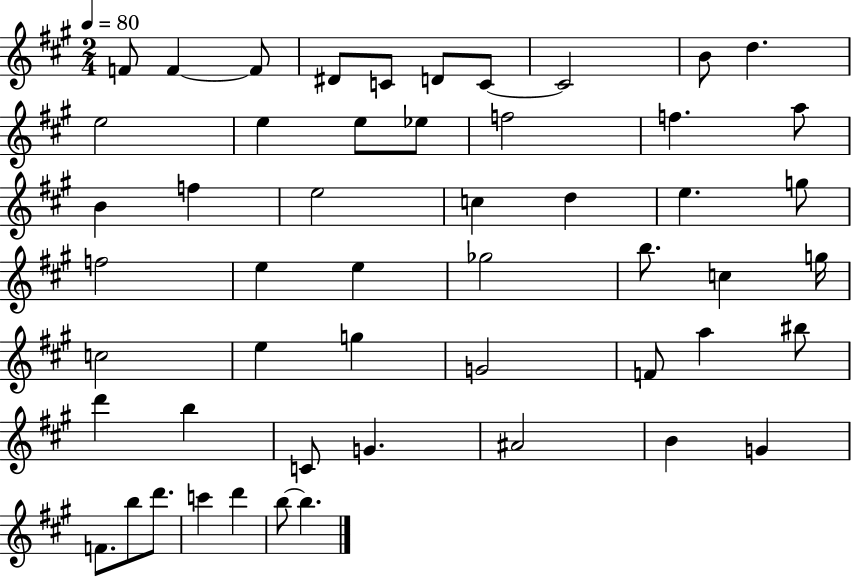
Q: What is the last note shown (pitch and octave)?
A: B5